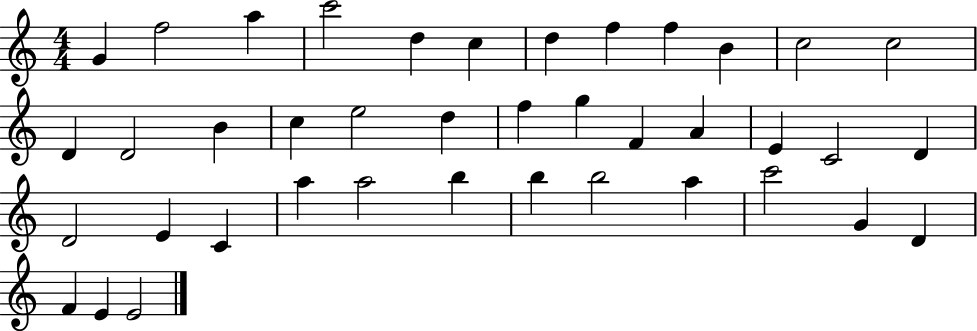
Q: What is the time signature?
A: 4/4